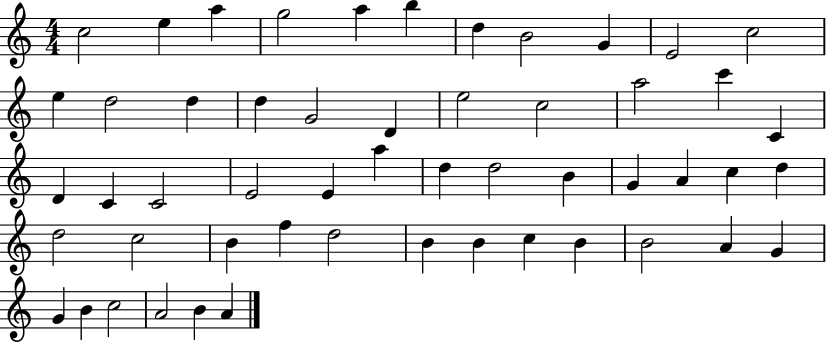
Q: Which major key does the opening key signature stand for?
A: C major